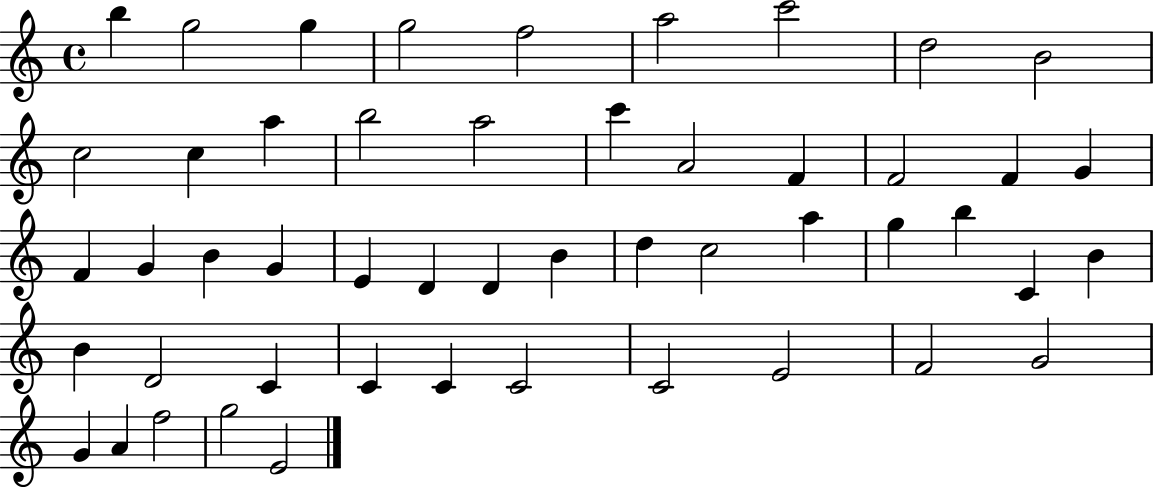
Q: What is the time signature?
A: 4/4